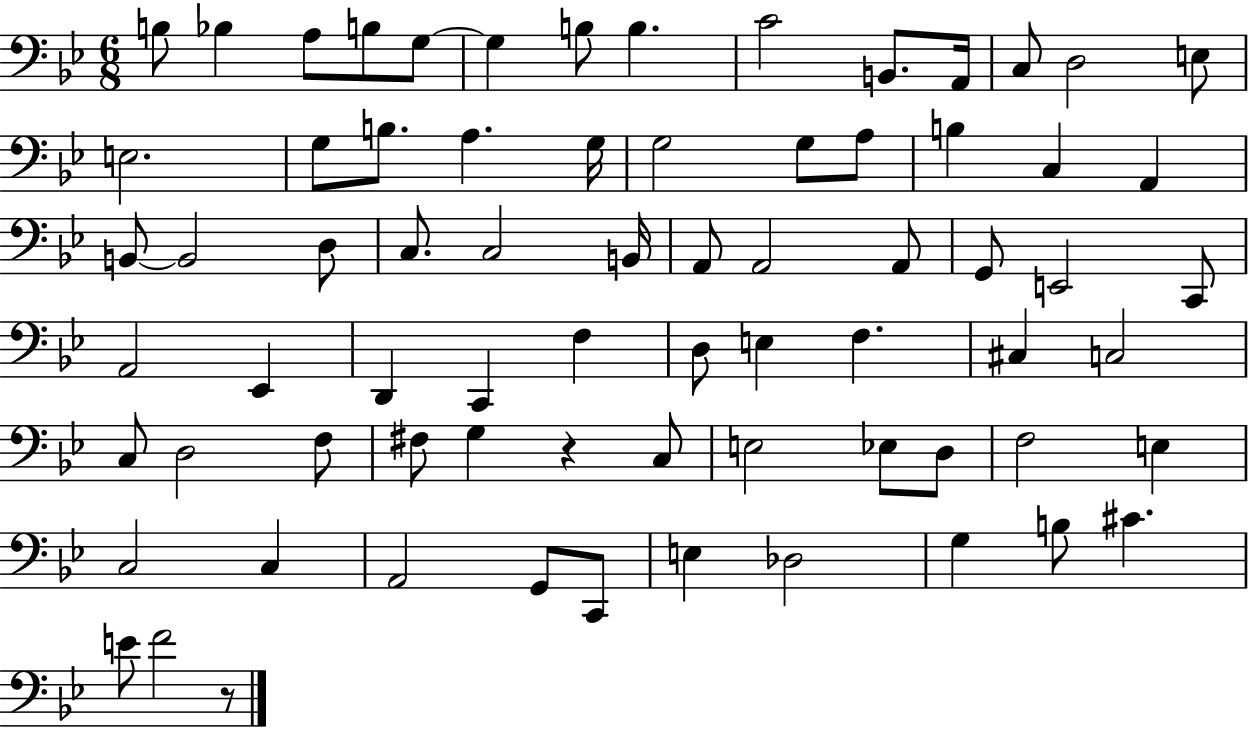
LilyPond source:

{
  \clef bass
  \numericTimeSignature
  \time 6/8
  \key bes \major
  b8 bes4 a8 b8 g8~ | g4 b8 b4. | c'2 b,8. a,16 | c8 d2 e8 | \break e2. | g8 b8. a4. g16 | g2 g8 a8 | b4 c4 a,4 | \break b,8~ b,2 d8 | c8. c2 b,16 | a,8 a,2 a,8 | g,8 e,2 c,8 | \break a,2 ees,4 | d,4 c,4 f4 | d8 e4 f4. | cis4 c2 | \break c8 d2 f8 | fis8 g4 r4 c8 | e2 ees8 d8 | f2 e4 | \break c2 c4 | a,2 g,8 c,8 | e4 des2 | g4 b8 cis'4. | \break e'8 f'2 r8 | \bar "|."
}